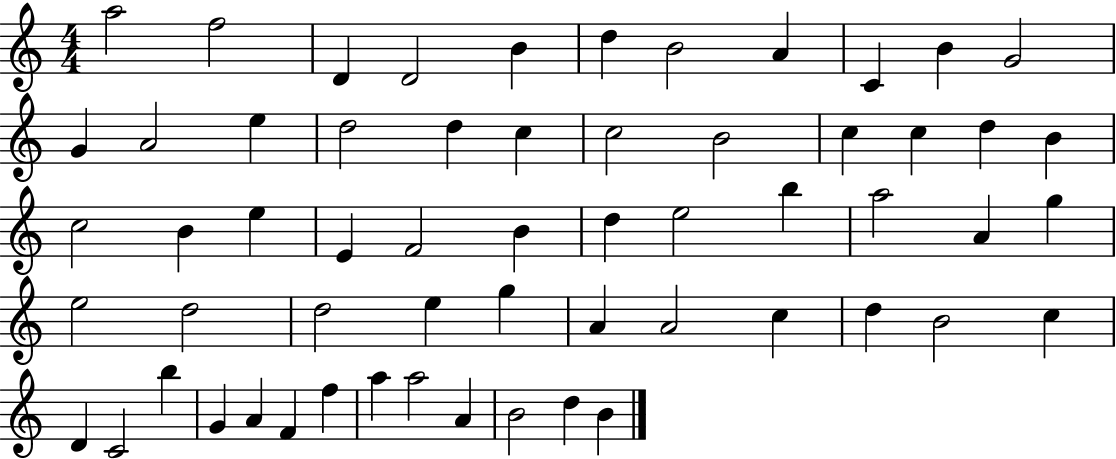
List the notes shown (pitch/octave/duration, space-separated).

A5/h F5/h D4/q D4/h B4/q D5/q B4/h A4/q C4/q B4/q G4/h G4/q A4/h E5/q D5/h D5/q C5/q C5/h B4/h C5/q C5/q D5/q B4/q C5/h B4/q E5/q E4/q F4/h B4/q D5/q E5/h B5/q A5/h A4/q G5/q E5/h D5/h D5/h E5/q G5/q A4/q A4/h C5/q D5/q B4/h C5/q D4/q C4/h B5/q G4/q A4/q F4/q F5/q A5/q A5/h A4/q B4/h D5/q B4/q